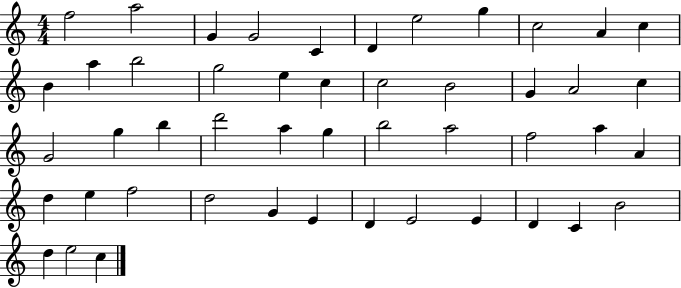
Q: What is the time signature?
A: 4/4